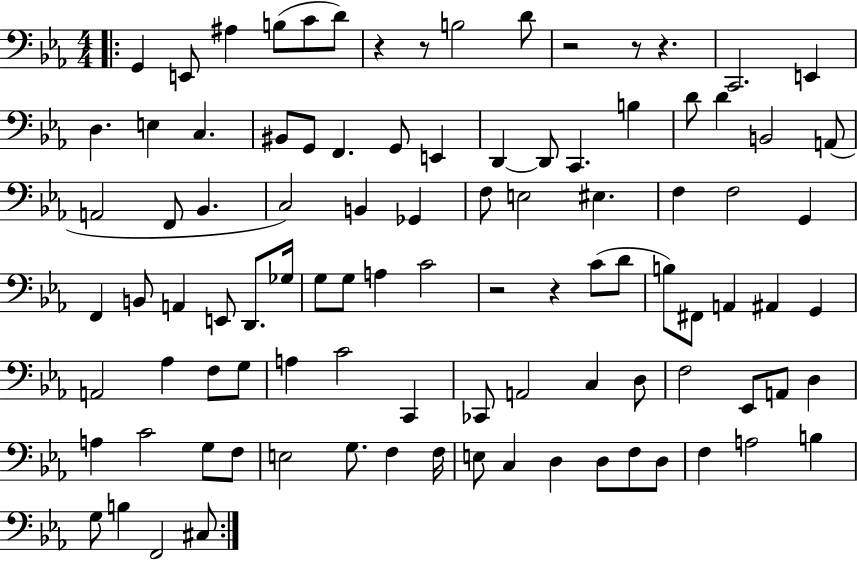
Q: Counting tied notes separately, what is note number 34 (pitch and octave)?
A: E3